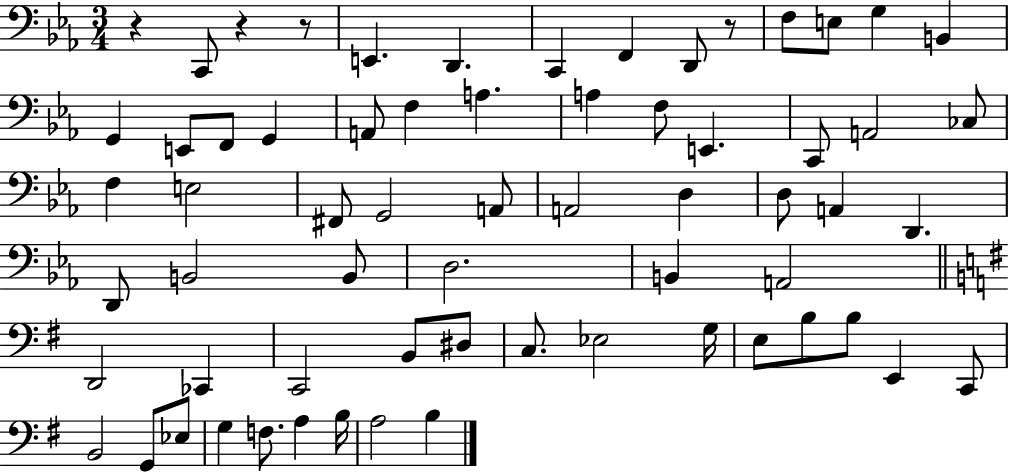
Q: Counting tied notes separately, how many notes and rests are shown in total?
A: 65